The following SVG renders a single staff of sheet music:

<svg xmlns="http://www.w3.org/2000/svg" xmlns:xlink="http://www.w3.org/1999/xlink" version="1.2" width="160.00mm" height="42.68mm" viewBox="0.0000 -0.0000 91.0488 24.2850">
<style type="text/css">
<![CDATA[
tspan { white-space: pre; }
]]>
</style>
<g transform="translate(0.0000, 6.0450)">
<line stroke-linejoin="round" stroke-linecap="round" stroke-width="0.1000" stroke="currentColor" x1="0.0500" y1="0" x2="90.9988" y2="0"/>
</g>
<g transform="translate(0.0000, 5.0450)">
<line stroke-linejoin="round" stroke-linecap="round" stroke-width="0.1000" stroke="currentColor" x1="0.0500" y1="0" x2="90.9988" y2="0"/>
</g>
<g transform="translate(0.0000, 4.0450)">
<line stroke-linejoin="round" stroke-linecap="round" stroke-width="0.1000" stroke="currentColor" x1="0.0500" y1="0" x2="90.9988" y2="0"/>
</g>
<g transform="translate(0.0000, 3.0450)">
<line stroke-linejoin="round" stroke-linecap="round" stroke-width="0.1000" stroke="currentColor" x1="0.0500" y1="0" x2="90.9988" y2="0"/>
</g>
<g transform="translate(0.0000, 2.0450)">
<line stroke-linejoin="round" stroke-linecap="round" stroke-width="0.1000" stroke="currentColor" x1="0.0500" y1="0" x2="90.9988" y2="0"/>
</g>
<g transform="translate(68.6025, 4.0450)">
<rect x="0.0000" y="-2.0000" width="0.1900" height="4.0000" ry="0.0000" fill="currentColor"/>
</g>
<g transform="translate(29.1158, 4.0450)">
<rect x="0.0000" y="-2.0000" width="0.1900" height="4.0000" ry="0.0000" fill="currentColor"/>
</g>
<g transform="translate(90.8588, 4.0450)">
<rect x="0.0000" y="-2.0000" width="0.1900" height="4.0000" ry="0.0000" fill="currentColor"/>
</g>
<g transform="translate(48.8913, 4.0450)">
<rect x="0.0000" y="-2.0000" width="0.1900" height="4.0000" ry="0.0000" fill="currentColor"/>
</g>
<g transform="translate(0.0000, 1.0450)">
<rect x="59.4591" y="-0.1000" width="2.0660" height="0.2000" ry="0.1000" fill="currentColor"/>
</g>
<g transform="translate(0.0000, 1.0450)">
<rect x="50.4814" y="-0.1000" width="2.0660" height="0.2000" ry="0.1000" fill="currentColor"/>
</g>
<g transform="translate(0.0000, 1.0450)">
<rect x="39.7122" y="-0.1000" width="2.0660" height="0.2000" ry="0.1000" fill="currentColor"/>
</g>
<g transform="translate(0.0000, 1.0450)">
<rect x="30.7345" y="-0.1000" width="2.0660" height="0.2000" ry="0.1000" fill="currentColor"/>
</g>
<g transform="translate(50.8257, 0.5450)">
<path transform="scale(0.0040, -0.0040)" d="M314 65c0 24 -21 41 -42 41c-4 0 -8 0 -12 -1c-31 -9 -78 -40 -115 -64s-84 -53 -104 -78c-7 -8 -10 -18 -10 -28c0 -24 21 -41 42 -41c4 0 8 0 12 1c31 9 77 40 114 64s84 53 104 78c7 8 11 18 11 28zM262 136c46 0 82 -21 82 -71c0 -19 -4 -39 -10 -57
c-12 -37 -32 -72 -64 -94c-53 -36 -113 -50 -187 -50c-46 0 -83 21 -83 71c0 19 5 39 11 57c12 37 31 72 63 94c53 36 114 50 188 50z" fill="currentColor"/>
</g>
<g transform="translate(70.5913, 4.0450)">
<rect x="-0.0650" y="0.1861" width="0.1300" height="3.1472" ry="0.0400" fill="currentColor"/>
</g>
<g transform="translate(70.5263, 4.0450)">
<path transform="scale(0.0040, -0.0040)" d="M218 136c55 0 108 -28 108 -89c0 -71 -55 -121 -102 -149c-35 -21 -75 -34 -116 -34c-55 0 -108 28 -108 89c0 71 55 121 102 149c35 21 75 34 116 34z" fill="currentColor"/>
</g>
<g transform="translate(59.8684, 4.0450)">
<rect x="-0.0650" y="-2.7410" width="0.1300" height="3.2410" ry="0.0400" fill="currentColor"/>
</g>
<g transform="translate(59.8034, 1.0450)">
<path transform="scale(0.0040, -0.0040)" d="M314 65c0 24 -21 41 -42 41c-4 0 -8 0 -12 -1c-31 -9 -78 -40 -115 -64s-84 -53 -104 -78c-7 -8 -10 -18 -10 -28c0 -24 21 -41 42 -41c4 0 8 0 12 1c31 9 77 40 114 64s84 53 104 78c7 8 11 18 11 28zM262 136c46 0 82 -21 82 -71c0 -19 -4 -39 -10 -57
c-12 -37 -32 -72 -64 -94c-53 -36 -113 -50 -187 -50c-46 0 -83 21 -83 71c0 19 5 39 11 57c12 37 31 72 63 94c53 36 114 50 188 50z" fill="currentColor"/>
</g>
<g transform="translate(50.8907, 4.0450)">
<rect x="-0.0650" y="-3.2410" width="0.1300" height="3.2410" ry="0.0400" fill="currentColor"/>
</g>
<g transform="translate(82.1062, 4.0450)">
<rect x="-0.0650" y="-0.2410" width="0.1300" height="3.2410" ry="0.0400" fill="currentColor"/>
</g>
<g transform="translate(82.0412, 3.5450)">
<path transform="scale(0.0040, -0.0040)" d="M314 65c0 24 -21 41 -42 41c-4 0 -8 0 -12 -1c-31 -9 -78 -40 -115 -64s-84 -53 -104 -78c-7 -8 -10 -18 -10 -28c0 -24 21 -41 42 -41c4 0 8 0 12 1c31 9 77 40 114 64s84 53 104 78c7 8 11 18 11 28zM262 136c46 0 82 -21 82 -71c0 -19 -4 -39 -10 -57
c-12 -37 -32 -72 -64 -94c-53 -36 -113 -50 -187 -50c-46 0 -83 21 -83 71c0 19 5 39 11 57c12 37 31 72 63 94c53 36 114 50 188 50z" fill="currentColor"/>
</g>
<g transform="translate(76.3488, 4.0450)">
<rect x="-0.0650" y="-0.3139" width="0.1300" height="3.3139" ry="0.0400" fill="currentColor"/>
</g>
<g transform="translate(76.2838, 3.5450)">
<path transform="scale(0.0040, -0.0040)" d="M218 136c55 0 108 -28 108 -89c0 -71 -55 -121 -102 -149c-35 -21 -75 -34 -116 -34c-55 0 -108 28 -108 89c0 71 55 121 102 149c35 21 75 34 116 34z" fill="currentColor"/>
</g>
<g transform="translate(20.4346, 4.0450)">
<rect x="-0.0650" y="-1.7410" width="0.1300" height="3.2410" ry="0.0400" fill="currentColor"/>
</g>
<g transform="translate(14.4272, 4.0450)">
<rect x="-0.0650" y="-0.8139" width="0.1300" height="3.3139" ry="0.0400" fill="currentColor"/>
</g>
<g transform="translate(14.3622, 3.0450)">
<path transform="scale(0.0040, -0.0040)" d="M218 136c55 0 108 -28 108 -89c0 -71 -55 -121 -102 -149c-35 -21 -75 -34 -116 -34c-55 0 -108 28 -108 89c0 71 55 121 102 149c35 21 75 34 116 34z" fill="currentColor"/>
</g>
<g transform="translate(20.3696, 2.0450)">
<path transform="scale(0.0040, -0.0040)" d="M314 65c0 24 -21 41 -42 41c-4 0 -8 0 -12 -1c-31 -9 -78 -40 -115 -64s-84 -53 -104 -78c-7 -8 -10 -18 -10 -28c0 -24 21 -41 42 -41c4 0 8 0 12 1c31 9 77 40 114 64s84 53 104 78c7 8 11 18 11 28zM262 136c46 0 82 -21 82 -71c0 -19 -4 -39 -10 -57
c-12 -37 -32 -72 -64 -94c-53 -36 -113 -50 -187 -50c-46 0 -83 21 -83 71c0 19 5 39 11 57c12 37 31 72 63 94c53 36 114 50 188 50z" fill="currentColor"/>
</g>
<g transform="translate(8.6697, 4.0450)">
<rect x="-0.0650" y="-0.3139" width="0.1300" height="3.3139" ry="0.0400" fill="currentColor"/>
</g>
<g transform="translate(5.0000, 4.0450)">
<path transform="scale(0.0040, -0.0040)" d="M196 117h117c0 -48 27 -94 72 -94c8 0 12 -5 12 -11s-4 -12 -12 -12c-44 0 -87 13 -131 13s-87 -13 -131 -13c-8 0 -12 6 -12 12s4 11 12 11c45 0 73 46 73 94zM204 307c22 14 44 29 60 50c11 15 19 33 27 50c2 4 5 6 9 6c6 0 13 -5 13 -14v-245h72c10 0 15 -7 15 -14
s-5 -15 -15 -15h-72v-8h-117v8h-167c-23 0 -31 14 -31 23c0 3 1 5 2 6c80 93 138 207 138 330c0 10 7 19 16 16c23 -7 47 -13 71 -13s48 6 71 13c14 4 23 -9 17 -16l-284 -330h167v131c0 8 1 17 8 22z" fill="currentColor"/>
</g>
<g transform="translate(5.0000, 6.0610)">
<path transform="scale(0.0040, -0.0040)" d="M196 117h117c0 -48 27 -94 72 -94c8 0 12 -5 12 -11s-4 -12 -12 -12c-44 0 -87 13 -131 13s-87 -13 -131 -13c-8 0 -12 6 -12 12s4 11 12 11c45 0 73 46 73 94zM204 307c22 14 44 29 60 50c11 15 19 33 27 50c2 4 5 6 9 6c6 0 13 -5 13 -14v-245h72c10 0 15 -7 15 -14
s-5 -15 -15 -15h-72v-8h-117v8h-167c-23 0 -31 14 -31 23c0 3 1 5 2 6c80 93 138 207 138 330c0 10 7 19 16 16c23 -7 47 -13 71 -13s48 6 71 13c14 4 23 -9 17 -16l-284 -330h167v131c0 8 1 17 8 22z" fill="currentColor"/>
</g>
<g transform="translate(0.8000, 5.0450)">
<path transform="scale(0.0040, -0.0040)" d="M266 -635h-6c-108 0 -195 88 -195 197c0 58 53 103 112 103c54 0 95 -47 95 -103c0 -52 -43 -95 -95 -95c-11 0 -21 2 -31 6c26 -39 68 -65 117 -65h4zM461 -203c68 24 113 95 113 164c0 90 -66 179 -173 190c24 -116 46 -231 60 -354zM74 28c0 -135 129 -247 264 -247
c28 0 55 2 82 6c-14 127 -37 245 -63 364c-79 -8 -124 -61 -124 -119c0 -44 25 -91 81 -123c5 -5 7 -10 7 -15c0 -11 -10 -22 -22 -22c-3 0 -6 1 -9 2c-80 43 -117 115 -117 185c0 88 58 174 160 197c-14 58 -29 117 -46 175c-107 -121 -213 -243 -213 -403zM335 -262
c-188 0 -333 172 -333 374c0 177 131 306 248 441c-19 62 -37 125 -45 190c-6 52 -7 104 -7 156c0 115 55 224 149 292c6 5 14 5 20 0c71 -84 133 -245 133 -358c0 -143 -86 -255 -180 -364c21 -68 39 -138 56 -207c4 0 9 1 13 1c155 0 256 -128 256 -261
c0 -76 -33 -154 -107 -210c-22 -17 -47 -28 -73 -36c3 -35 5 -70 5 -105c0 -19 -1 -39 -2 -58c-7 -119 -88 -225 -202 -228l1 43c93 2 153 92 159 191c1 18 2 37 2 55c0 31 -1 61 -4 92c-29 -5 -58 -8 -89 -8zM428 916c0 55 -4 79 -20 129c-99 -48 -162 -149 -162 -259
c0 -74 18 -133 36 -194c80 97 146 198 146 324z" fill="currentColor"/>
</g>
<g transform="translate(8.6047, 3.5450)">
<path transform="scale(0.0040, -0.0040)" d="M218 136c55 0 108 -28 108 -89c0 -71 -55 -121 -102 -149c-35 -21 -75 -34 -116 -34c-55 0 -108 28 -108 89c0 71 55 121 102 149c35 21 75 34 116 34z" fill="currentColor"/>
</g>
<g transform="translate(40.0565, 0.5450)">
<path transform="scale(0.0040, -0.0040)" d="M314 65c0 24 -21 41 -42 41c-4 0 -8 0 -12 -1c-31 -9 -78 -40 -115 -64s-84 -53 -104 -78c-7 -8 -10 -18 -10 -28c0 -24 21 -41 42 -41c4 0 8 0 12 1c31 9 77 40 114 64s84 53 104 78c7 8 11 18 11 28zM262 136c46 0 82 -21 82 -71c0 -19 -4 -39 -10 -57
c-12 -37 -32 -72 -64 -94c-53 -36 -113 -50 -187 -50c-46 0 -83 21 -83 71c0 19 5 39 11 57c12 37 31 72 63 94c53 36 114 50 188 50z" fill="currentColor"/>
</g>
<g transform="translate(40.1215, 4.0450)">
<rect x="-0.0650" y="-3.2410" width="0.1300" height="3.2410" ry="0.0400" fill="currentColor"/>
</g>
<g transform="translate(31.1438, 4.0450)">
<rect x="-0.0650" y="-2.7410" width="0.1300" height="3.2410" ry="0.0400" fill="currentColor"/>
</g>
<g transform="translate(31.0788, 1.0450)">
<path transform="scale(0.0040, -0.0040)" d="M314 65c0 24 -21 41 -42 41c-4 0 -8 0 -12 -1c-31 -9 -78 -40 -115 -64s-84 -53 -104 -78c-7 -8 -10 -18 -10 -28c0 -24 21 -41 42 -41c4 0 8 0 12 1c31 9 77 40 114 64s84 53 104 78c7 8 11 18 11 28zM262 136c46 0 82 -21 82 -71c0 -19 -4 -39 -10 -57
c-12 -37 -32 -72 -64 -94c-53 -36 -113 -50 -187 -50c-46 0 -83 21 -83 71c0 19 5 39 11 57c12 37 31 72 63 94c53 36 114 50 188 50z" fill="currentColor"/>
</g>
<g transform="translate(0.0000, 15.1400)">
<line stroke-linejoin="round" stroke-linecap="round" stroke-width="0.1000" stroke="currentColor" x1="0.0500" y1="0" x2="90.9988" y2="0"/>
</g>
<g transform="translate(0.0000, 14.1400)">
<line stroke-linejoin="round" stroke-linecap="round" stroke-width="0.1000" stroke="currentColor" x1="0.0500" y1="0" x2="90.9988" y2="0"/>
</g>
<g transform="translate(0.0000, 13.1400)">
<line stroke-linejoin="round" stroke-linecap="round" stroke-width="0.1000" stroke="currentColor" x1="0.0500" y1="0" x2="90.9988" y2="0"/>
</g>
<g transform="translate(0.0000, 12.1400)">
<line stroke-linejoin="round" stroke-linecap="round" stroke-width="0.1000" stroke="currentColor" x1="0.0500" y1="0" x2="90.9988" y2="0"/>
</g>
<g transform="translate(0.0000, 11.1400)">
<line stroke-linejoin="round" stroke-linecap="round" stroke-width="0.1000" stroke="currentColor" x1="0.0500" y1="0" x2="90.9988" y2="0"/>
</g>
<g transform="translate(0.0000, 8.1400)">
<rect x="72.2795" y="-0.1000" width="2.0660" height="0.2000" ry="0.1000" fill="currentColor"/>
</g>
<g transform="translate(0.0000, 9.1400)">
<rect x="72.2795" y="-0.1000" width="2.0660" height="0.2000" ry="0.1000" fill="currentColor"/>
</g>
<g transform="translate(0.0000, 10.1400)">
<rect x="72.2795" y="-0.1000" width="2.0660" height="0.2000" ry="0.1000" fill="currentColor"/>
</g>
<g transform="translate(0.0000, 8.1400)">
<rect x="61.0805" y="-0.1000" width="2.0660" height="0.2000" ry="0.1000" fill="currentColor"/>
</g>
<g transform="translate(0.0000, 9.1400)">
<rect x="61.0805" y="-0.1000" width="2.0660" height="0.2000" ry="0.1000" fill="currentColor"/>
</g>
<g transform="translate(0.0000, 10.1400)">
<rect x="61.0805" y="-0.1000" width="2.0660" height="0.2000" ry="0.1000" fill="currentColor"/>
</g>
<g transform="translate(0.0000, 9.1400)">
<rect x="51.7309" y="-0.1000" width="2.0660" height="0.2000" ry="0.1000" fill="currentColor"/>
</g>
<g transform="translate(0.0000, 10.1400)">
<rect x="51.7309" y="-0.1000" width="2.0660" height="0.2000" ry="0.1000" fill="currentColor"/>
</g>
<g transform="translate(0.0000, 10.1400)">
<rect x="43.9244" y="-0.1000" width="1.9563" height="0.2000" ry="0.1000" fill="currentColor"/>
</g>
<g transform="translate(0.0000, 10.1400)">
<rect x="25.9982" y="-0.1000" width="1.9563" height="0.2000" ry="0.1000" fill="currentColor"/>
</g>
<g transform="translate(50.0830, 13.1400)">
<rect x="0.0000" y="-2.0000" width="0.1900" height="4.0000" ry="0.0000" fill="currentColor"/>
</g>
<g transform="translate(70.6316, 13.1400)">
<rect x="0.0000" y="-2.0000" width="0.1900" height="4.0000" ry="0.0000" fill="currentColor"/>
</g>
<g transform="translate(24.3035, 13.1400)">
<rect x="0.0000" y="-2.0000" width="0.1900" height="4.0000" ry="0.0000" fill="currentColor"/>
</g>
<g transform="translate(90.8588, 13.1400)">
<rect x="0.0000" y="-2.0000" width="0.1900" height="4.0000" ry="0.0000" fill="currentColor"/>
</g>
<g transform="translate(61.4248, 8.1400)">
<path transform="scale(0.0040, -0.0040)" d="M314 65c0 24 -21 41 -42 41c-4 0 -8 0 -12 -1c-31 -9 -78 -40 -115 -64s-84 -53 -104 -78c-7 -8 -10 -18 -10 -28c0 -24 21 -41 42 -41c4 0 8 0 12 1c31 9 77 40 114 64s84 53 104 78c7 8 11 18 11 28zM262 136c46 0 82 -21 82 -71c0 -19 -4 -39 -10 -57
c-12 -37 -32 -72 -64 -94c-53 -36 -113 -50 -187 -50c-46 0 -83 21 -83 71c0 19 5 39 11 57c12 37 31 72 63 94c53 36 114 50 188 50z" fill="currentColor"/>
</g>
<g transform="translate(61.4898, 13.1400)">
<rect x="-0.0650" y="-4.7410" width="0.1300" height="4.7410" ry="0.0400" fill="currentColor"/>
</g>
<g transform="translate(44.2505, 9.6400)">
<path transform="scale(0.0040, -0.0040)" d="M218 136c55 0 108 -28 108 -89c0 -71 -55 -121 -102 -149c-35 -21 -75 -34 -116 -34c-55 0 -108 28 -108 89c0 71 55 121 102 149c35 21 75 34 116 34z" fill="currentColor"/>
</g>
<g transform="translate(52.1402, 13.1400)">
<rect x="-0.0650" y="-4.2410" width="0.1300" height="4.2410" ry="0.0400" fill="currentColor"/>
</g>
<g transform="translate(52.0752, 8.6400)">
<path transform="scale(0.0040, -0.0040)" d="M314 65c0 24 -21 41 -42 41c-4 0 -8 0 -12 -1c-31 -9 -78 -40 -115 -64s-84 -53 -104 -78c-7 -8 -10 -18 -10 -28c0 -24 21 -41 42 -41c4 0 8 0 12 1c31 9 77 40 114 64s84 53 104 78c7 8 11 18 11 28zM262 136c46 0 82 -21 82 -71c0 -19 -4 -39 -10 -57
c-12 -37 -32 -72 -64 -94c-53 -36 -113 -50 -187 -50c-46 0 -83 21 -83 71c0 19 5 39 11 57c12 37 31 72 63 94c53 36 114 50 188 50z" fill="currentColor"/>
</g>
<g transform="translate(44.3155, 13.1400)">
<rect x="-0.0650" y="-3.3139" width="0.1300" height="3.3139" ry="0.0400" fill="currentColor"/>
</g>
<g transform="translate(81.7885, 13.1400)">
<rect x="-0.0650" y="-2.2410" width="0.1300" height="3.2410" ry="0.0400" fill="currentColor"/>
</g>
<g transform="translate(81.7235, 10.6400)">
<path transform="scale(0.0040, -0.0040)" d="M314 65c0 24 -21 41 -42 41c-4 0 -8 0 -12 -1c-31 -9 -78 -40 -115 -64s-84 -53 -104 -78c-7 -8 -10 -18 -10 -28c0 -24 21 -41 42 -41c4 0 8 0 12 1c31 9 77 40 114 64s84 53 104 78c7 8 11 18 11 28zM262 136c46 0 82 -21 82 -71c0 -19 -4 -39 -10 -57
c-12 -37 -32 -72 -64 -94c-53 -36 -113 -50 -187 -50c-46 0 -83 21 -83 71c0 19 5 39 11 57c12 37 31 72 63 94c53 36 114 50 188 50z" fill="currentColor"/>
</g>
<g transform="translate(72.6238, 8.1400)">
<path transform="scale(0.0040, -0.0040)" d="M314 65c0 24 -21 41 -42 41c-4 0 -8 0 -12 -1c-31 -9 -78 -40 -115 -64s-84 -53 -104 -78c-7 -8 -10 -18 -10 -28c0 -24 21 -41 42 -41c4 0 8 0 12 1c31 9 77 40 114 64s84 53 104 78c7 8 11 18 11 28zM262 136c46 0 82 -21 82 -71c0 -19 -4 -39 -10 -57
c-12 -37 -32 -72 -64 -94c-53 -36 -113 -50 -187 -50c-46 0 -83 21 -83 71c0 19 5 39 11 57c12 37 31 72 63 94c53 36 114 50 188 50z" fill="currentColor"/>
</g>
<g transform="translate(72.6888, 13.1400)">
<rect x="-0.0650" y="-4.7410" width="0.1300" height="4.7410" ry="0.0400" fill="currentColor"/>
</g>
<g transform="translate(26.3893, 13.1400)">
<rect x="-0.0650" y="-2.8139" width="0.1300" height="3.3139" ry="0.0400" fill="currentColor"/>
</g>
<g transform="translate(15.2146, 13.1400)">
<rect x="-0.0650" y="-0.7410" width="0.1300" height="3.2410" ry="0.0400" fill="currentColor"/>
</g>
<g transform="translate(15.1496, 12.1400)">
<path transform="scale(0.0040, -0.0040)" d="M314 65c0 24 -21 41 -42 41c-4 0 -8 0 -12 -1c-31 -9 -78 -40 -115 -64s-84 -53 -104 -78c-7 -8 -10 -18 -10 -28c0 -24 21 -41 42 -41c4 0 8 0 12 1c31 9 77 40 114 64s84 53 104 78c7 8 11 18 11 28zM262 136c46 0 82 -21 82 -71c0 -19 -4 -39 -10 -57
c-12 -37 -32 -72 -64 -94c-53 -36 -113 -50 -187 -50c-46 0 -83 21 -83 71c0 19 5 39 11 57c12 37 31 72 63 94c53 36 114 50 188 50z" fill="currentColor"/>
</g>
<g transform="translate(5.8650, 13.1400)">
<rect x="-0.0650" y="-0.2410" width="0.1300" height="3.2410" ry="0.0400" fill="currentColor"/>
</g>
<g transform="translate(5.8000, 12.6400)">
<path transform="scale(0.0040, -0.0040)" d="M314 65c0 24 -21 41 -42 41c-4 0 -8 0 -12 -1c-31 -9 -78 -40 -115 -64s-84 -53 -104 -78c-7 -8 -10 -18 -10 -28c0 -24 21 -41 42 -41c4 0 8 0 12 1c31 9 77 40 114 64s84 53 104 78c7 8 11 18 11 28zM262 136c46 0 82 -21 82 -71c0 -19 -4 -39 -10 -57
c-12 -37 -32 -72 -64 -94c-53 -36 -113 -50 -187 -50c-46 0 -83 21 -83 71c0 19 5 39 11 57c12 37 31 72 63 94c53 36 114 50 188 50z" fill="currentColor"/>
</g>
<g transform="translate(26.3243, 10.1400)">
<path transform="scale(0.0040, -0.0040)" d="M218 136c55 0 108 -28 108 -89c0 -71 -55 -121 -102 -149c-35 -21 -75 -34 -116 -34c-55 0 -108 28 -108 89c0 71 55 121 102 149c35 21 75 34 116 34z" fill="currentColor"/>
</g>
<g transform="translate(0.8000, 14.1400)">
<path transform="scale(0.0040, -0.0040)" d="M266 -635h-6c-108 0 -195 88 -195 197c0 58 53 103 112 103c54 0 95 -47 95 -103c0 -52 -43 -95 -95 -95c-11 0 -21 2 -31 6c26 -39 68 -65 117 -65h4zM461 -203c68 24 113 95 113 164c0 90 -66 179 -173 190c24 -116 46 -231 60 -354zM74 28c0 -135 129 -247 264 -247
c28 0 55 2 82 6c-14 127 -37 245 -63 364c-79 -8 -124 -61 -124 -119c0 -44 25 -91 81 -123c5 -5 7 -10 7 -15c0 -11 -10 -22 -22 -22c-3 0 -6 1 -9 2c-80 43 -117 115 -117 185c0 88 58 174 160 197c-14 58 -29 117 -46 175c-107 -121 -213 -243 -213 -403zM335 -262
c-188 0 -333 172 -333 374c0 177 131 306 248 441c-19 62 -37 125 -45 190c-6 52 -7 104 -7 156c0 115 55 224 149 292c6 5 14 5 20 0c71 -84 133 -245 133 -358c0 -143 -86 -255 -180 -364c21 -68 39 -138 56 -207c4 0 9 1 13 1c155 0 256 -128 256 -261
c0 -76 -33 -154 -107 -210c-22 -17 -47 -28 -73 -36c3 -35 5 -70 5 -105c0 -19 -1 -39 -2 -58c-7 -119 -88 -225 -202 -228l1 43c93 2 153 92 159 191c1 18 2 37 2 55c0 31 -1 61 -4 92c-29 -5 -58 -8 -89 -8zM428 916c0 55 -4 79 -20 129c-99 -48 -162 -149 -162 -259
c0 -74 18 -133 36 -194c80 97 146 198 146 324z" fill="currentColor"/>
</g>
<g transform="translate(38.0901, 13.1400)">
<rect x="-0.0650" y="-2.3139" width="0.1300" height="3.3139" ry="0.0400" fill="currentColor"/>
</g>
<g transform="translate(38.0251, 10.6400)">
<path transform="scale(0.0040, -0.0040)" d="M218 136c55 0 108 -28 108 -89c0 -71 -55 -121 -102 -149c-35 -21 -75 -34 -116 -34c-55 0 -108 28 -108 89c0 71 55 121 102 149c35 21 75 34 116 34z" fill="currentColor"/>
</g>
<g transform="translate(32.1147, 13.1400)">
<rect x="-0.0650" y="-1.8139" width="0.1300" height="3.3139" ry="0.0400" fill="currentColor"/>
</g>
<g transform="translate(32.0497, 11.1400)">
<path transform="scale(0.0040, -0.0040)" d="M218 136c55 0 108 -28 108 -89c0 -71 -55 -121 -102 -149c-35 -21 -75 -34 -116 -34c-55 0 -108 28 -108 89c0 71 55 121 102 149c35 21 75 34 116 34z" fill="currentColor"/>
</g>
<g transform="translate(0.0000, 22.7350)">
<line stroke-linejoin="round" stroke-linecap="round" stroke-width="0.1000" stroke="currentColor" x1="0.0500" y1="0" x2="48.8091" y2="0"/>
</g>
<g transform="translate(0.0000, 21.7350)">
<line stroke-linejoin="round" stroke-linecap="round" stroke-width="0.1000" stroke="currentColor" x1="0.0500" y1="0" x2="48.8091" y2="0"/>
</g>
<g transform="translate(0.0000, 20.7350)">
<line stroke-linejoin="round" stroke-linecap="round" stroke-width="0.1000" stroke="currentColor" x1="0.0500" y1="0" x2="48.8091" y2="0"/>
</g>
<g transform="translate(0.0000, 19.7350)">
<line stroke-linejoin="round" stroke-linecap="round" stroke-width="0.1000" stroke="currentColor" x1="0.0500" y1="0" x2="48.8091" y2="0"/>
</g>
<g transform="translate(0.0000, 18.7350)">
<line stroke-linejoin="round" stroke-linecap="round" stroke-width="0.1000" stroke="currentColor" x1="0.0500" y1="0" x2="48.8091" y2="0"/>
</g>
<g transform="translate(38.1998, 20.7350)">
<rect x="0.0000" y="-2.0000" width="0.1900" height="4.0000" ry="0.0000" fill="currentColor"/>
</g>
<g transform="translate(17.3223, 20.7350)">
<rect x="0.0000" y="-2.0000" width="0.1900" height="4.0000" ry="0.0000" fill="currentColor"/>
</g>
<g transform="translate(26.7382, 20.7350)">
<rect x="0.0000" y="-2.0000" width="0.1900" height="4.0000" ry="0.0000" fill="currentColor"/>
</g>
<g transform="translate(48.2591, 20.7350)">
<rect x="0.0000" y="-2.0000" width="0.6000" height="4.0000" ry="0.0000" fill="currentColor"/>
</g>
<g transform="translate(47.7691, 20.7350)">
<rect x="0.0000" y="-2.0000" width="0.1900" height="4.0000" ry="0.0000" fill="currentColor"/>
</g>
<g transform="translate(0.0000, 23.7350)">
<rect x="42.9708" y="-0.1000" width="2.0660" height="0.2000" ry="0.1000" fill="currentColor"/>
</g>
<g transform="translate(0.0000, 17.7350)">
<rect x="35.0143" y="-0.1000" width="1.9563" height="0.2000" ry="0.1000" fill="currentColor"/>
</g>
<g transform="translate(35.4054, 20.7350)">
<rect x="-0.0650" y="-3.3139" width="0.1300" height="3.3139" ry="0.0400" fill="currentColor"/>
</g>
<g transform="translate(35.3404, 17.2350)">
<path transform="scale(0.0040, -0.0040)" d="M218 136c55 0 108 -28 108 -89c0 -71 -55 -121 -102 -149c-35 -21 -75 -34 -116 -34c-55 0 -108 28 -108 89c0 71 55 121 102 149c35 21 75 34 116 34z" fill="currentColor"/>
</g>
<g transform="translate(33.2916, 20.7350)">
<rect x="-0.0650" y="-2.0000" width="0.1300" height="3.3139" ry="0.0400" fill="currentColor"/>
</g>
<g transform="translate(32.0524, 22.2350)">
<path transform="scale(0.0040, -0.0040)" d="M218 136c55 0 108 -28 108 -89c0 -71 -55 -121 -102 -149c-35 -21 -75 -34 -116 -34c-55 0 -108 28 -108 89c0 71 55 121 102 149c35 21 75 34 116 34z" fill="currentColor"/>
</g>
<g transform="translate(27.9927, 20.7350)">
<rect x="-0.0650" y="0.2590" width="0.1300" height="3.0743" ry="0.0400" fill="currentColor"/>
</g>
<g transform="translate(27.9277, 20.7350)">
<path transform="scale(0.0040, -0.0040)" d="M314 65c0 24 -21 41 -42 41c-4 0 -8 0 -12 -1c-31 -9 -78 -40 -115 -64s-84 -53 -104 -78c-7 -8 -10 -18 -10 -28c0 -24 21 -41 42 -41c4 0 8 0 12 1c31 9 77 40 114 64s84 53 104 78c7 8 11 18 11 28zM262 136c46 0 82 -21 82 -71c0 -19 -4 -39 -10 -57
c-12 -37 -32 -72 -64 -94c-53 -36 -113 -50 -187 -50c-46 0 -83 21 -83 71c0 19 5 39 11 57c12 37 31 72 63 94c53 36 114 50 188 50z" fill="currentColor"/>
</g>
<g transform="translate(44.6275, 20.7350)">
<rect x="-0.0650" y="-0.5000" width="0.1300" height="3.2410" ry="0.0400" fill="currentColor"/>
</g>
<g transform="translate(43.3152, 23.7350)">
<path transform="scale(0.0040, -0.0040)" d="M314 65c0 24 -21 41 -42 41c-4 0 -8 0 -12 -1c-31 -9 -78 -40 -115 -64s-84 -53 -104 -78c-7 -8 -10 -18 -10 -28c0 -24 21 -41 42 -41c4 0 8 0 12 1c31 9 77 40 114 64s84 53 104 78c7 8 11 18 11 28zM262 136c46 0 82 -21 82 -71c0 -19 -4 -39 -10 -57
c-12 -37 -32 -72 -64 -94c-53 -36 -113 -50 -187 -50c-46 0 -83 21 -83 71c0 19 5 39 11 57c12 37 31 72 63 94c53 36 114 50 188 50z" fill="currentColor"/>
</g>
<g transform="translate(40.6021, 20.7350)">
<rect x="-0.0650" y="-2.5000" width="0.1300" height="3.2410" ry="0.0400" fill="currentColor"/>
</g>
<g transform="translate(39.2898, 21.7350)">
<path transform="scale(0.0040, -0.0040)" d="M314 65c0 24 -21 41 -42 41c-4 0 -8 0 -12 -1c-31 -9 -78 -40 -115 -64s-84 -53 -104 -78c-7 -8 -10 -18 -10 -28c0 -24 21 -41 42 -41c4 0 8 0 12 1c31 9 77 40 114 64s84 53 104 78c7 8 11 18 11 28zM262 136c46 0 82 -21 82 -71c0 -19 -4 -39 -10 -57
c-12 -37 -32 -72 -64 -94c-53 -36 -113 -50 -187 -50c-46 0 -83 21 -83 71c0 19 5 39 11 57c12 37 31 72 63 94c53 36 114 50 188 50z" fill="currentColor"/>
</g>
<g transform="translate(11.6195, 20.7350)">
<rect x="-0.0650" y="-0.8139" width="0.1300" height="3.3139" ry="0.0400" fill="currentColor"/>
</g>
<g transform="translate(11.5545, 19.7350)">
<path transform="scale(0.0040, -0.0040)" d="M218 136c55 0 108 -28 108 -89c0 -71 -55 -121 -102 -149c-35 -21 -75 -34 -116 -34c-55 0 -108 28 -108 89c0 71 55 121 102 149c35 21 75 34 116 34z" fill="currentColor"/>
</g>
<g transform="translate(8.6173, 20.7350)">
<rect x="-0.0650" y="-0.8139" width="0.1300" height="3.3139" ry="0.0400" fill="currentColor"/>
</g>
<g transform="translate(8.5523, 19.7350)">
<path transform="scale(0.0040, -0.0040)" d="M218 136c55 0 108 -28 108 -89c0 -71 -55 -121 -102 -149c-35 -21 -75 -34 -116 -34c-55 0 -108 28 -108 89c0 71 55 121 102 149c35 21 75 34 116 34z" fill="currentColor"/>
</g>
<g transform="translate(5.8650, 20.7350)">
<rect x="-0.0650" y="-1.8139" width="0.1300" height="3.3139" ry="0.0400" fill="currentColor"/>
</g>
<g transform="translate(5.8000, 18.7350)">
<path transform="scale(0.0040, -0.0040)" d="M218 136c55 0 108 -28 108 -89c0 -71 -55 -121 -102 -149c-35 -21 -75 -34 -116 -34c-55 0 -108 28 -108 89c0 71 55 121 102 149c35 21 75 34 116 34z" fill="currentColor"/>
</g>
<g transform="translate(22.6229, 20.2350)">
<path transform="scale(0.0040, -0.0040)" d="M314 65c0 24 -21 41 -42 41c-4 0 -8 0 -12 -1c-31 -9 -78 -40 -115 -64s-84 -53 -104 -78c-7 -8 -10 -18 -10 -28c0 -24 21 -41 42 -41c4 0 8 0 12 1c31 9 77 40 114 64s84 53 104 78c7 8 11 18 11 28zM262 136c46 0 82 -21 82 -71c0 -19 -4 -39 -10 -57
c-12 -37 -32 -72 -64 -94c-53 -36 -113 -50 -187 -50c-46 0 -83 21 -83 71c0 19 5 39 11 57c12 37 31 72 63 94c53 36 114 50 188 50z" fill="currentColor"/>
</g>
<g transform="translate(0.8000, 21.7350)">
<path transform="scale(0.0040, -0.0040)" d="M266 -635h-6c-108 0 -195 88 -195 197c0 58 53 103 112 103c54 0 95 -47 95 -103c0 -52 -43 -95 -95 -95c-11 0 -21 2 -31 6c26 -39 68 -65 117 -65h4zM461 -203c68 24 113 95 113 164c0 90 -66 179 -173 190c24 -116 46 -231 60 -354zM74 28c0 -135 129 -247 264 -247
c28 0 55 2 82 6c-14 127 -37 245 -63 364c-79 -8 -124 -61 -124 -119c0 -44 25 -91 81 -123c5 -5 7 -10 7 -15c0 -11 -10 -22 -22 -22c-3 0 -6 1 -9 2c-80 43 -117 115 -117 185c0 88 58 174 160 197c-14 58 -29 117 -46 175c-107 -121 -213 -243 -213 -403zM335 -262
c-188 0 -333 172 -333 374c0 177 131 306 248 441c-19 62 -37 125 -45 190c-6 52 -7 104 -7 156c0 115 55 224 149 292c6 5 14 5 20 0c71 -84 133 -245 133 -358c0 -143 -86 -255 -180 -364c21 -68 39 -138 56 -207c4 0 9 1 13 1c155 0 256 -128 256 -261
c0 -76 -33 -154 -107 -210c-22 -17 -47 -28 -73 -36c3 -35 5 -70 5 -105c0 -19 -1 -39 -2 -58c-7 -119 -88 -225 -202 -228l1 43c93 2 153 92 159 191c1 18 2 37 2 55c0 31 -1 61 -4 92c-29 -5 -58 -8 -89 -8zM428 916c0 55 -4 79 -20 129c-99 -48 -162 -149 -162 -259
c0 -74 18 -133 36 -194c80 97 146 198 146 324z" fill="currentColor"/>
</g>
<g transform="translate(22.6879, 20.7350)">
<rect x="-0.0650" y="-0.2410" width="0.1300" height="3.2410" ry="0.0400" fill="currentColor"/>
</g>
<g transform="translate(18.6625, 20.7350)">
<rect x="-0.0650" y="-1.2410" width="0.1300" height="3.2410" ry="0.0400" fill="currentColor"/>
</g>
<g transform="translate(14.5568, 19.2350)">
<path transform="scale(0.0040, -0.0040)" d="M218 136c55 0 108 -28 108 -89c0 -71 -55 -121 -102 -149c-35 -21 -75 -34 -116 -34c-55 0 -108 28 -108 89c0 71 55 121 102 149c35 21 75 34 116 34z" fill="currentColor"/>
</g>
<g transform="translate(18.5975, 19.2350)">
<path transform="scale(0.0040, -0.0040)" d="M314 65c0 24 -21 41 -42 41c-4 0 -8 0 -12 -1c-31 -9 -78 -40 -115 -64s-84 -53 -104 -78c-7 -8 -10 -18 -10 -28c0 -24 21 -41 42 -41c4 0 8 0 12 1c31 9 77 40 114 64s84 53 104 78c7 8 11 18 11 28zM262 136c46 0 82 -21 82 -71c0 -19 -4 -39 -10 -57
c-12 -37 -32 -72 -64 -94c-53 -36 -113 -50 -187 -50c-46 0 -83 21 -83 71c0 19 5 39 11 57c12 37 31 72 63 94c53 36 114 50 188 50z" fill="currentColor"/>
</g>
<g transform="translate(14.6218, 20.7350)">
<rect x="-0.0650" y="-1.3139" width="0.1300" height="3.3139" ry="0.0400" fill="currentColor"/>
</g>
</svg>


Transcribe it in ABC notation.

X:1
T:
M:4/4
L:1/8
K:C
c2 d2 f4 | a4 b4 | b4 a4 | B2 c2 c4 |
c4 d4 | a2 f2 g2 b2 | d'4 e'4 | e'4 g4 |
f2 d2 d2 e2 | e4 c4 | B4 F2 b2 | G4 C4 |]